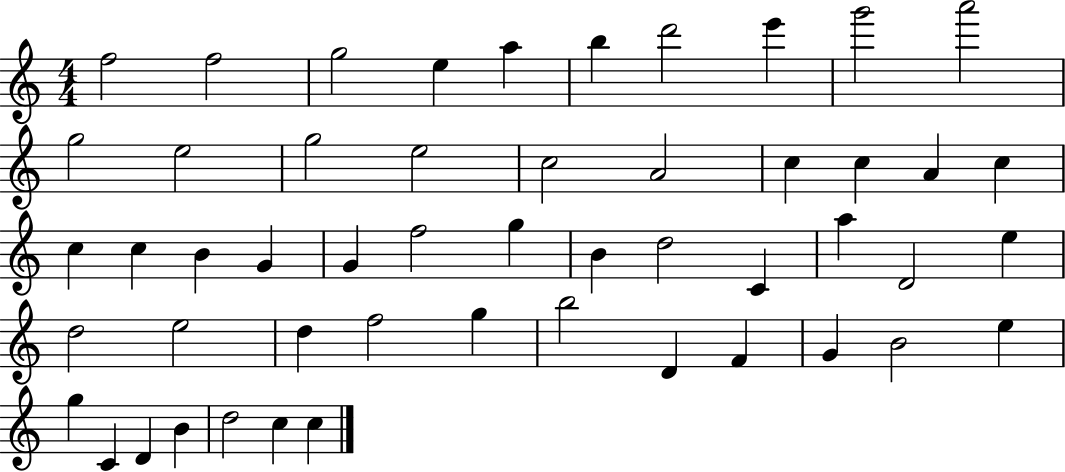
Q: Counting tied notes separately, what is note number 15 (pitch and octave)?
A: C5